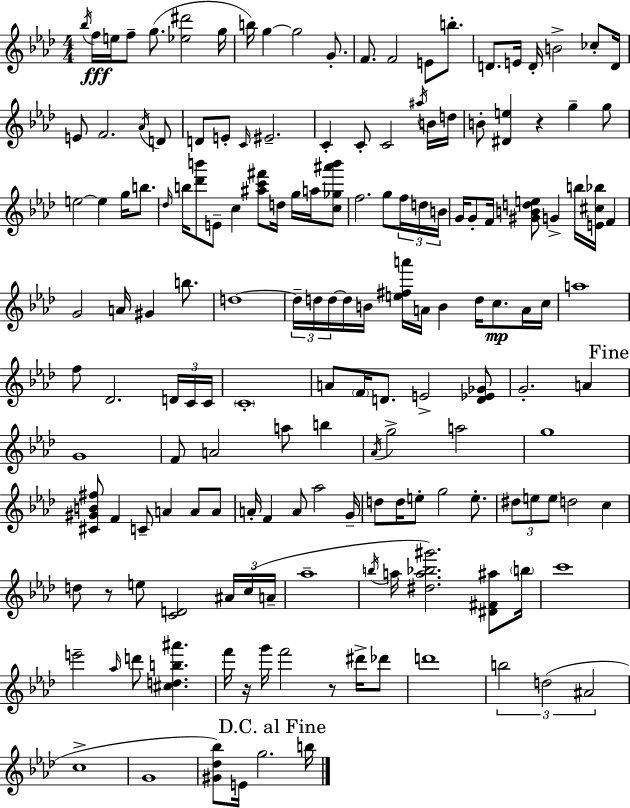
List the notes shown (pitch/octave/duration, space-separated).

{Bb5/s} F5/s E5/s F5/e G5/e. [Eb5,D#6]/h G5/s B5/s G5/q G5/h G4/e. F4/e. F4/h E4/e B5/e. D4/e. E4/s D4/s B4/h Cb5/e D4/s E4/e F4/h. {Ab4/s} D4/e D4/e E4/e {C4/s} E#4/h. C4/q C4/e C4/h {A#5/s} B4/s D5/s B4/e [D#4,E5]/q R/q G5/q G5/e E5/h E5/q G5/s B5/e. {Db5/s} B5/s [Db6,B6]/e E4/e C5/q [A#5,C6,F#6]/e D5/s G5/s A5/s [C5,Gb5,A#6,B6]/e F5/h. G5/e 3(F5/s D5/s B4/s) G4/s G4/e F4/s [G#4,B4,D5,E5]/e G4/q B5/s [E4,C#5,Bb5]/s F4/q G4/h A4/s G#4/q B5/e. D5/w 3(D5/s D5/s D5/s) D5/s B4/s [E5,F#5,A6]/s A4/s B4/q D5/s C5/e. A4/s C5/s A5/w F5/e Db4/h. 3(D4/s C4/s C4/s) C4/w A4/e F4/s D4/e. E4/h [D4,Eb4,Gb4]/e G4/h. A4/q G4/w F4/e A4/h A5/e B5/q {Ab4/s} G5/h A5/h G5/w [C#4,G#4,B4,F#5]/e F4/q C4/e A4/q A4/e A4/e A4/s F4/q A4/e Ab5/h G4/s D5/e D5/s E5/e G5/h E5/e. 3(D#5/e E5/e E5/e) D5/h C5/q D5/e R/e E5/e [C4,D4]/h 3(A#4/s C5/s A4/s) Ab5/w {B5/s} A5/s [D#5,A5,Bb5,G#6]/h. [D#4,F#4,A#5]/e B5/s C6/w E6/h {Ab5/s} D6/e [C#5,D5,B5,A#6]/q. F6/s R/s G6/s F6/h R/e D#6/s Db6/e D6/w 3(B5/h D5/h A#4/h) C5/w G4/w [G#4,Db5,Bb5]/e E4/s G5/h. B5/s